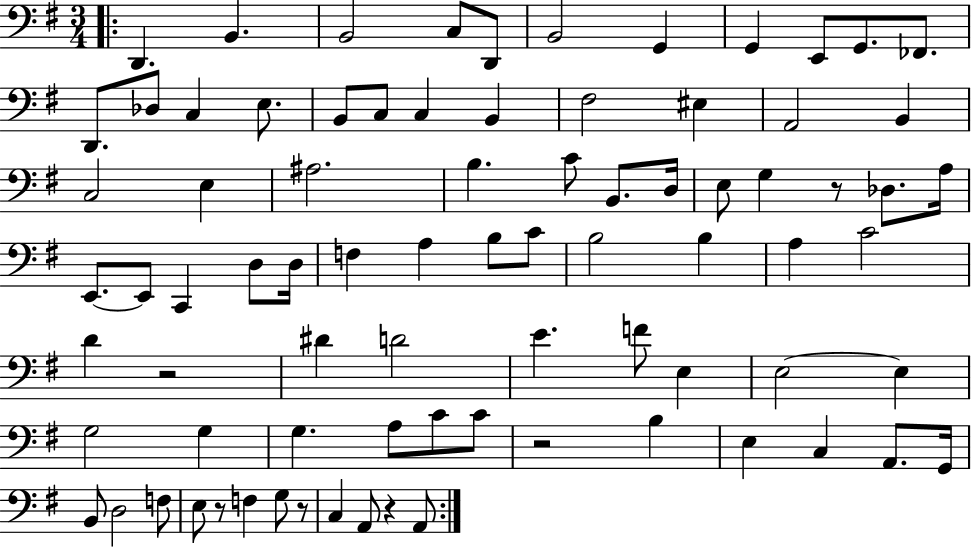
D2/q. B2/q. B2/h C3/e D2/e B2/h G2/q G2/q E2/e G2/e. Fb2/e. D2/e. Db3/e C3/q E3/e. B2/e C3/e C3/q B2/q F#3/h E#3/q A2/h B2/q C3/h E3/q A#3/h. B3/q. C4/e B2/e. D3/s E3/e G3/q R/e Db3/e. A3/s E2/e. E2/e C2/q D3/e D3/s F3/q A3/q B3/e C4/e B3/h B3/q A3/q C4/h D4/q R/h D#4/q D4/h E4/q. F4/e E3/q E3/h E3/q G3/h G3/q G3/q. A3/e C4/e C4/e R/h B3/q E3/q C3/q A2/e. G2/s B2/e D3/h F3/e E3/e R/e F3/q G3/e R/e C3/q A2/e R/q A2/e